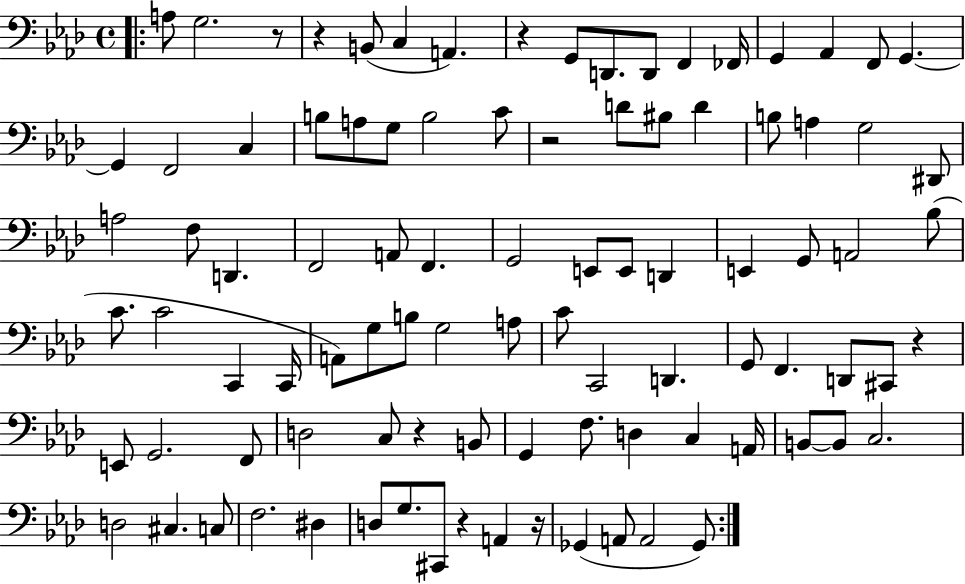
{
  \clef bass
  \time 4/4
  \defaultTimeSignature
  \key aes \major
  \repeat volta 2 { \bar ".|:" a8 g2. r8 | r4 b,8( c4 a,4.) | r4 g,8 d,8. d,8 f,4 fes,16 | g,4 aes,4 f,8 g,4.~ | \break g,4 f,2 c4 | b8 a8 g8 b2 c'8 | r2 d'8 bis8 d'4 | b8 a4 g2 dis,8 | \break a2 f8 d,4. | f,2 a,8 f,4. | g,2 e,8 e,8 d,4 | e,4 g,8 a,2 bes8( | \break c'8. c'2 c,4 c,16 | a,8) g8 b8 g2 a8 | c'8 c,2 d,4. | g,8 f,4. d,8 cis,8 r4 | \break e,8 g,2. f,8 | d2 c8 r4 b,8 | g,4 f8. d4 c4 a,16 | b,8~ b,8 c2. | \break d2 cis4. c8 | f2. dis4 | d8 g8. cis,8 r4 a,4 r16 | ges,4( a,8 a,2 ges,8) | \break }
}